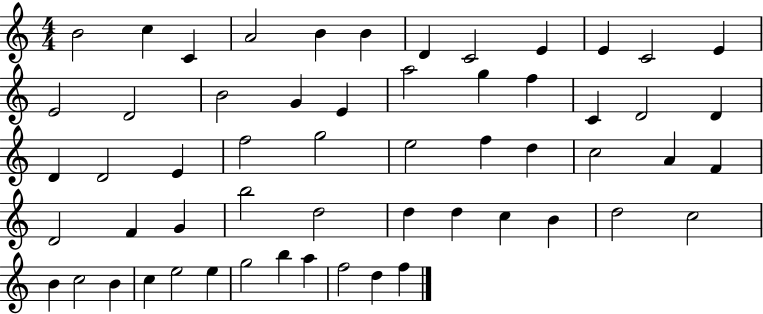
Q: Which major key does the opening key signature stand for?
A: C major